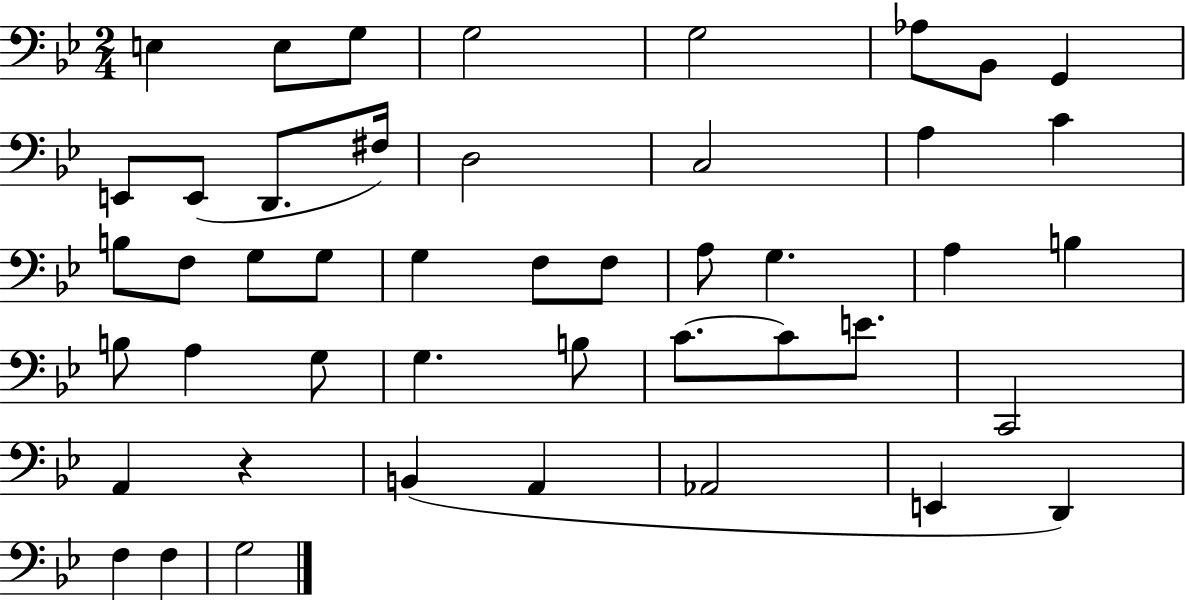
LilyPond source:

{
  \clef bass
  \numericTimeSignature
  \time 2/4
  \key bes \major
  e4 e8 g8 | g2 | g2 | aes8 bes,8 g,4 | \break e,8 e,8( d,8. fis16) | d2 | c2 | a4 c'4 | \break b8 f8 g8 g8 | g4 f8 f8 | a8 g4. | a4 b4 | \break b8 a4 g8 | g4. b8 | c'8.~ c'8 e'8. | c,2 | \break a,4 r4 | b,4( a,4 | aes,2 | e,4 d,4) | \break f4 f4 | g2 | \bar "|."
}